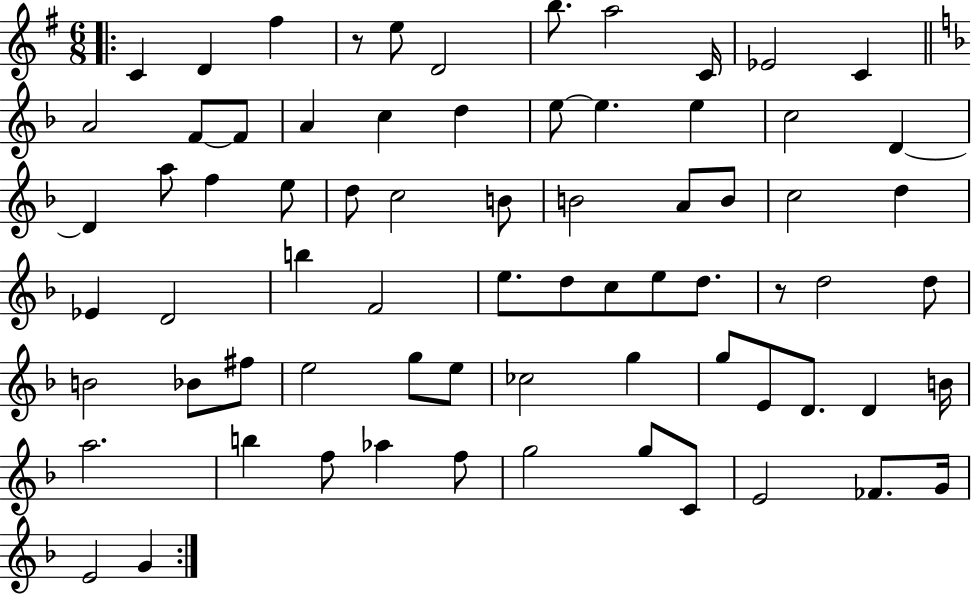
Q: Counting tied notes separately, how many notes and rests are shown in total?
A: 72